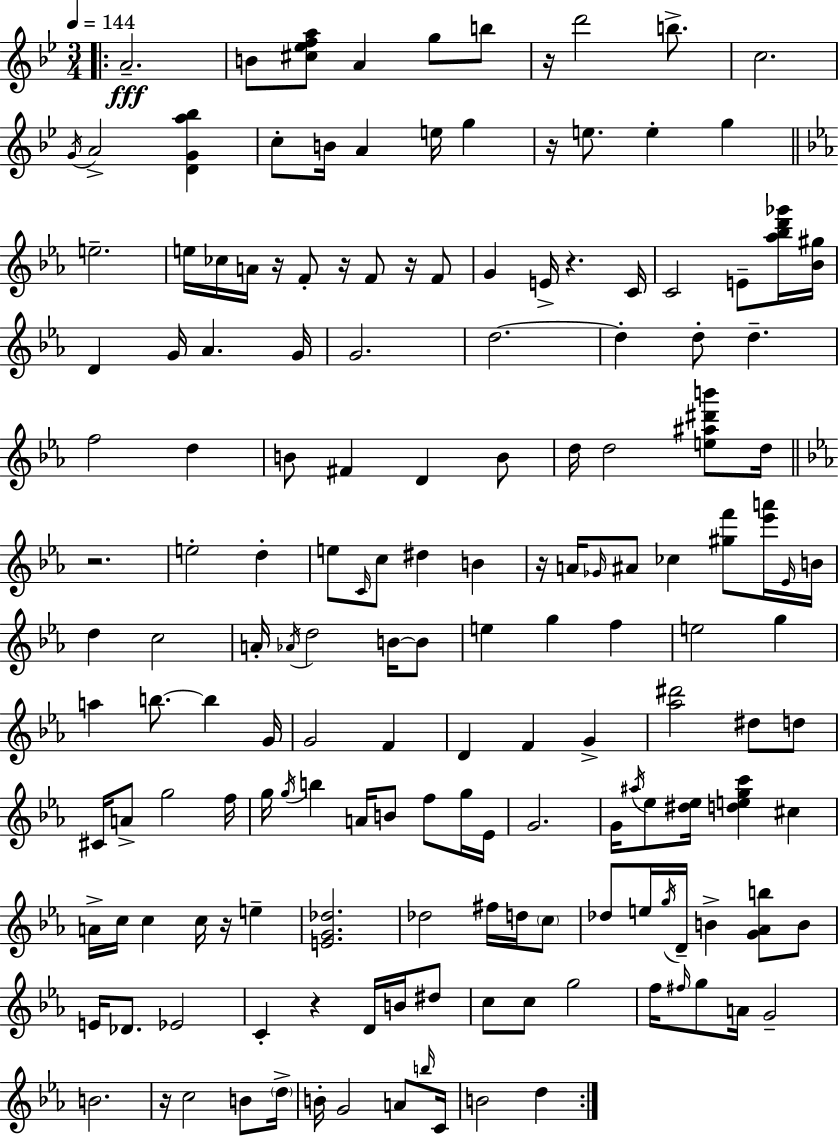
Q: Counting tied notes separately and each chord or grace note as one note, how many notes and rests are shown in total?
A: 165